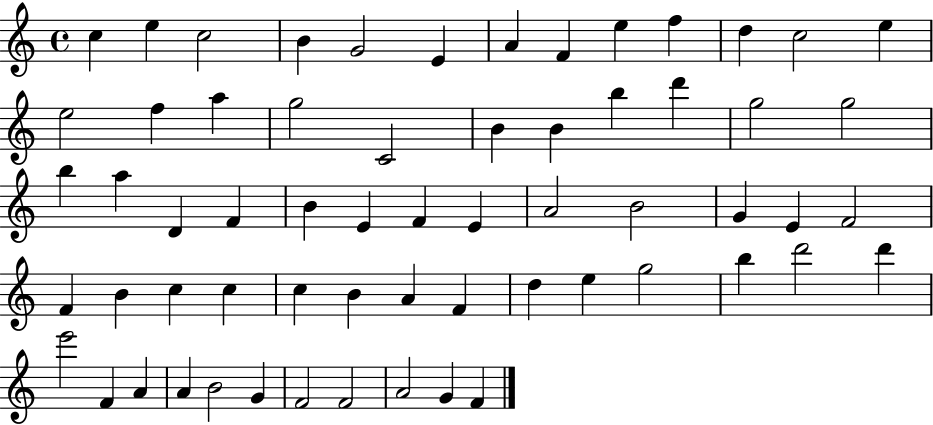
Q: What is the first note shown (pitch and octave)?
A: C5